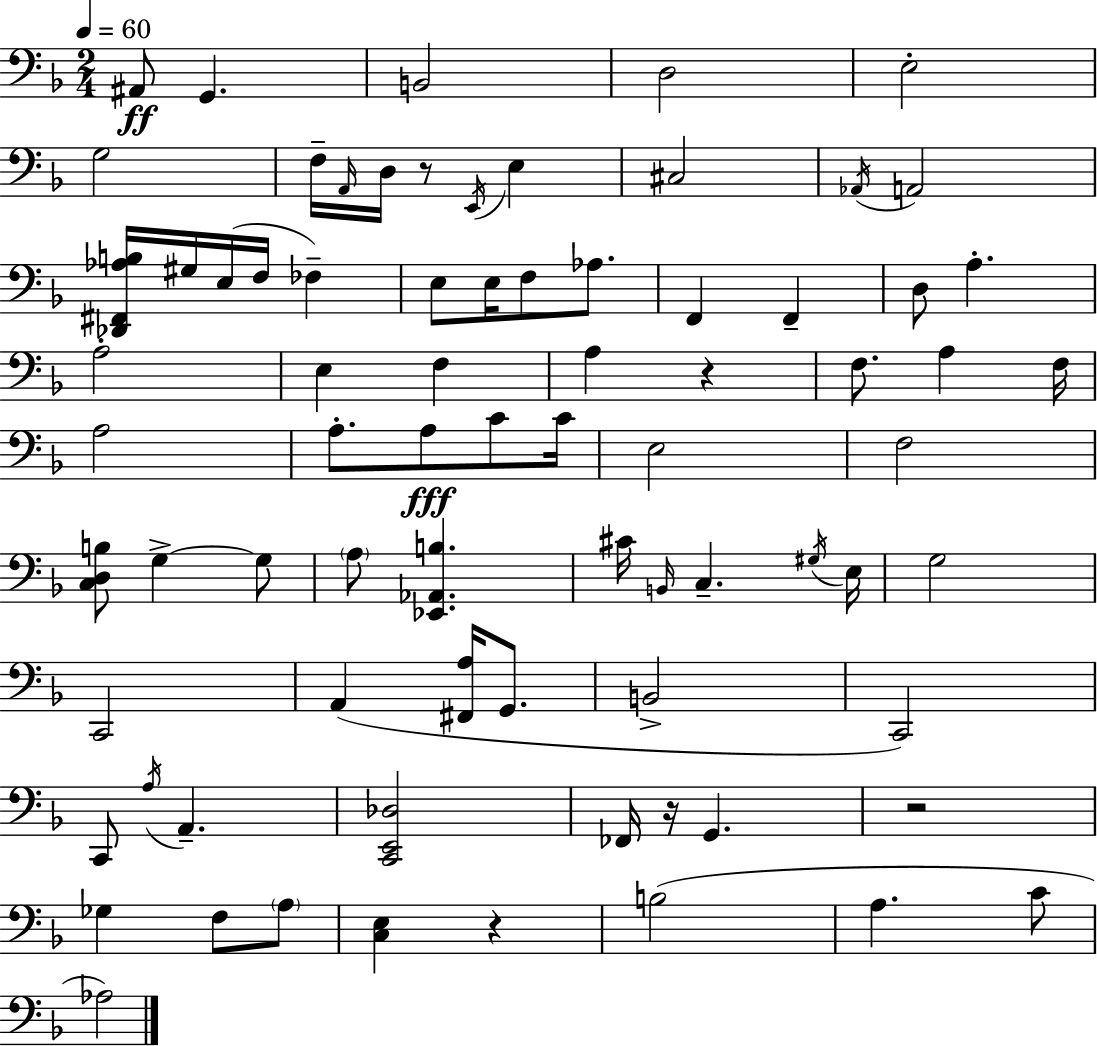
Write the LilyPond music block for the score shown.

{
  \clef bass
  \numericTimeSignature
  \time 2/4
  \key f \major
  \tempo 4 = 60
  ais,8\ff g,4. | b,2 | d2 | e2-. | \break g2 | f16-- \grace { a,16 } d16 r8 \acciaccatura { e,16 } e4 | cis2 | \acciaccatura { aes,16 } a,2 | \break <des, fis, aes b>16 gis16 e16( f16 fes4--) | e8 e16 f8 aes8. | f,4 f,4-- | d8 a4.-. | \break a2-. | e4 f4 | a4 r4 | f8. a4 f16 | \break a2 | a8.-. a8\fff c'8 c'16 | e2 | f2 | \break <c d b>8 g4->~ g8 | \parenthesize a8 <ees, aes, b>4. | cis'16 \grace { b,16 } c4.-- \acciaccatura { gis16 } e16 | g2 | \break c,2 | a,4( <fis, a>16 g,8. | b,2-> | c,2) | \break c,8 \acciaccatura { a16 } a,4.-- | <c, e, des>2 | fes,16 r16 g,4. | r2 | \break ges4 f8 \parenthesize a8 | <c e>4 r4 | b2( | a4. c'8 | \break aes2) | \bar "|."
}